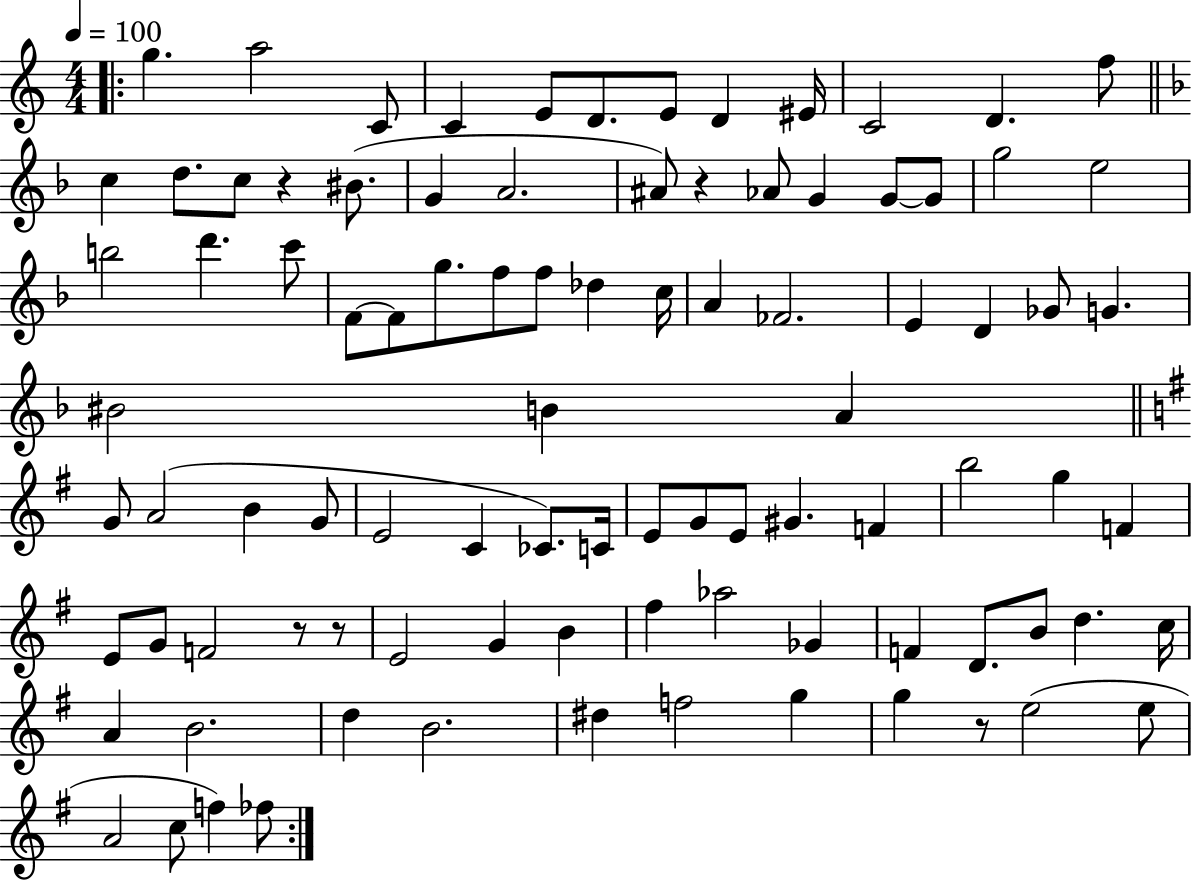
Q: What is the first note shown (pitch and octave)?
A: G5